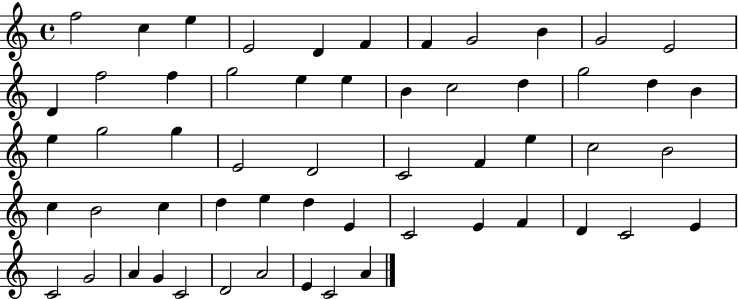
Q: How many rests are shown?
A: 0